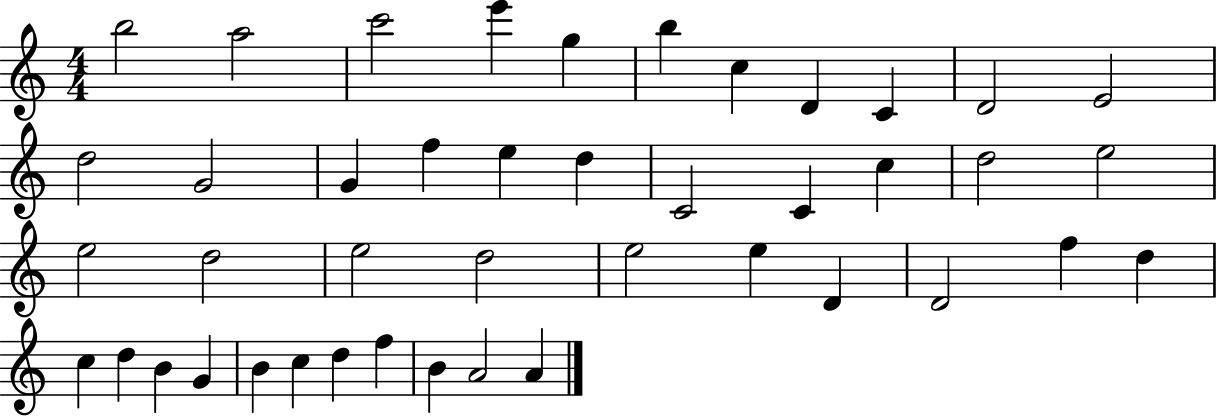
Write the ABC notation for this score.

X:1
T:
M:4/4
L:1/8
K:C
b4 a4 | c'4 e'2 g2 | b2 c2 D2 C2 | D4 E4 |
d4 G4 | G2 f2 e2 d2 | C4 C2 c2 | d4 e4 |
e4 d4 | e4 d4 | e4 e2 D2 | D4 f2 d2 |
c2 d2 B2 G2 | B2 c2 d2 f2 | B2 A4 A2 |]